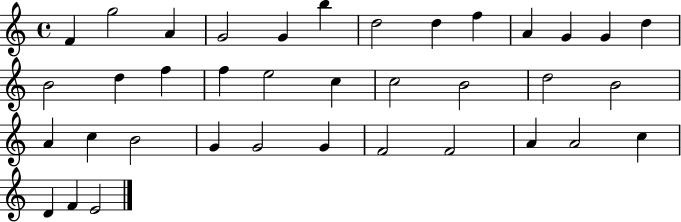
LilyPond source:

{
  \clef treble
  \time 4/4
  \defaultTimeSignature
  \key c \major
  f'4 g''2 a'4 | g'2 g'4 b''4 | d''2 d''4 f''4 | a'4 g'4 g'4 d''4 | \break b'2 d''4 f''4 | f''4 e''2 c''4 | c''2 b'2 | d''2 b'2 | \break a'4 c''4 b'2 | g'4 g'2 g'4 | f'2 f'2 | a'4 a'2 c''4 | \break d'4 f'4 e'2 | \bar "|."
}